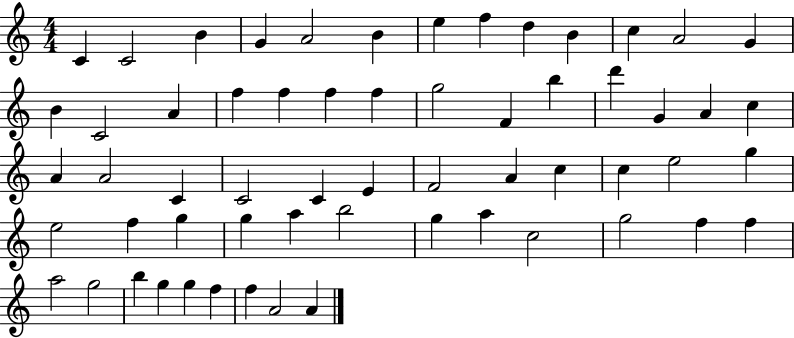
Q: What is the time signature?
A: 4/4